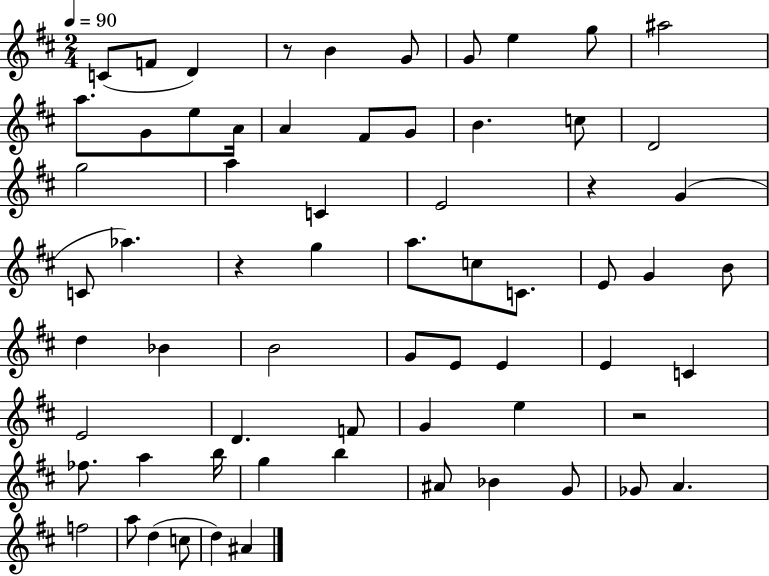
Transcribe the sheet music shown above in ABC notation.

X:1
T:
M:2/4
L:1/8
Q:1/4=90
K:D
(=C =F D2) | z B2 G | G e2 g | ^a4 |
a3/2 G e A/2 | A2 F G | B3 =c | D4 |
g4 | a2 =C2 | E4 | z2 (G2 |
=C _a3) | z2 g2 | a3/2 =c =C3/2 | E G2 B |
d2 _B2 | B4 | G E E2 | E2 =C2 |
E4 | D3 =F | G2 e2 | z4 |
_f3/2 a2 b/2 | g2 b2 | ^A _B2 G | _G A3 |
=f4 | a (d2 =c | d2) ^A2 |]